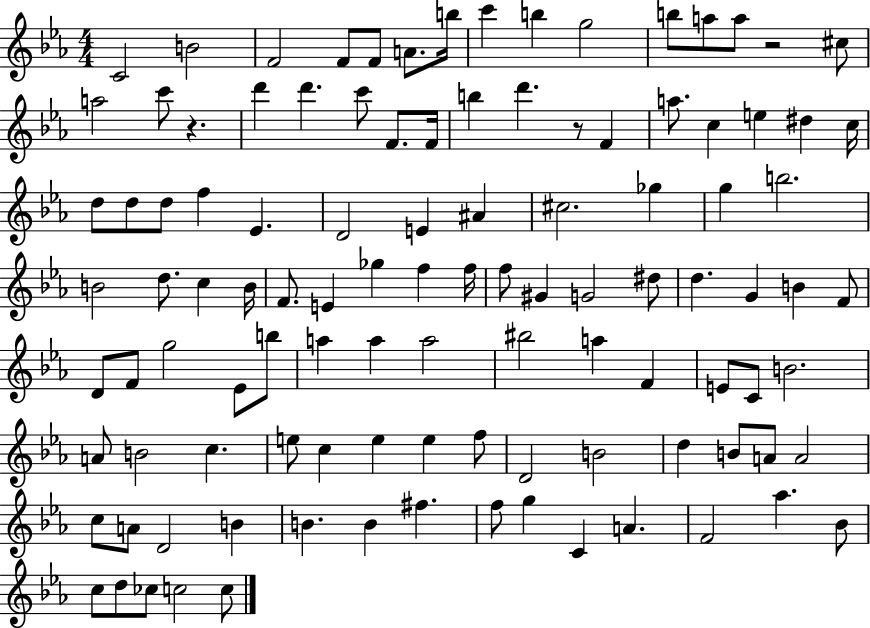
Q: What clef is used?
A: treble